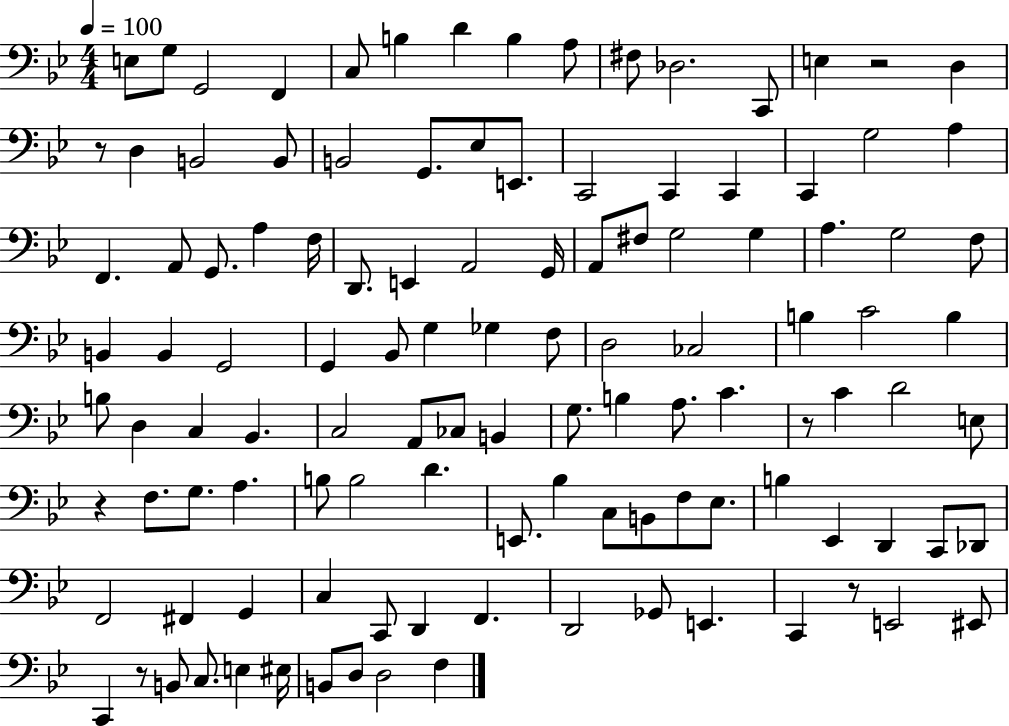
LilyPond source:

{
  \clef bass
  \numericTimeSignature
  \time 4/4
  \key bes \major
  \tempo 4 = 100
  e8 g8 g,2 f,4 | c8 b4 d'4 b4 a8 | fis8 des2. c,8 | e4 r2 d4 | \break r8 d4 b,2 b,8 | b,2 g,8. ees8 e,8. | c,2 c,4 c,4 | c,4 g2 a4 | \break f,4. a,8 g,8. a4 f16 | d,8. e,4 a,2 g,16 | a,8 fis8 g2 g4 | a4. g2 f8 | \break b,4 b,4 g,2 | g,4 bes,8 g4 ges4 f8 | d2 ces2 | b4 c'2 b4 | \break b8 d4 c4 bes,4. | c2 a,8 ces8 b,4 | g8. b4 a8. c'4. | r8 c'4 d'2 e8 | \break r4 f8. g8. a4. | b8 b2 d'4. | e,8. bes4 c8 b,8 f8 ees8. | b4 ees,4 d,4 c,8 des,8 | \break f,2 fis,4 g,4 | c4 c,8 d,4 f,4. | d,2 ges,8 e,4. | c,4 r8 e,2 eis,8 | \break c,4 r8 b,8 c8. e4 eis16 | b,8 d8 d2 f4 | \bar "|."
}